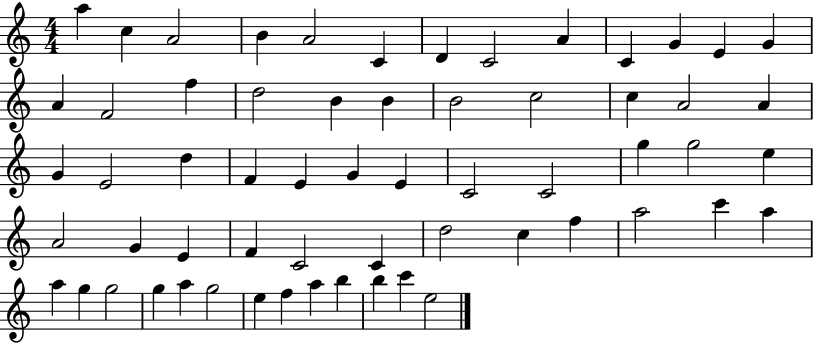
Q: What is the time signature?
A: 4/4